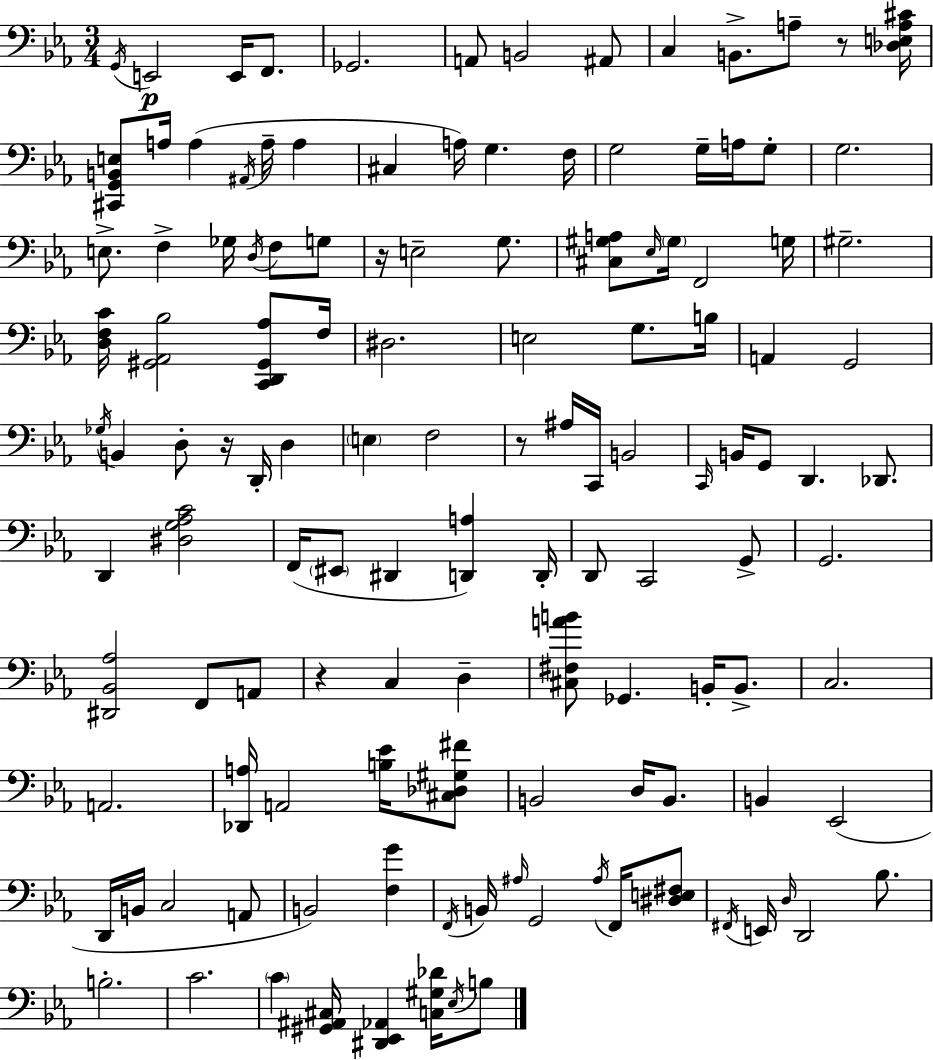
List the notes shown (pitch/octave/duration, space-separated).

{G2/s} E2/h E2/s F2/e. Gb2/h. A2/e B2/h A#2/e C3/q B2/e. A3/e R/e [Db3,E3,A3,C#4]/s [C#2,G2,B2,E3]/e A3/s A3/q {A#2/s} A3/s A3/q C#3/q A3/s G3/q. F3/s G3/h G3/s A3/s G3/e G3/h. E3/e. F3/q Gb3/s {D3/s} F3/e G3/e R/s E3/h G3/e. [C#3,G#3,A3]/e {Eb3/s} G#3/s F2/h G3/s G#3/h. [D3,F3,C4]/s [G#2,Ab2,Bb3]/h [C2,D2,G#2,Ab3]/e F3/s D#3/h. E3/h G3/e. B3/s A2/q G2/h {Gb3/s} B2/q D3/e R/s D2/s D3/q E3/q F3/h R/e A#3/s C2/s B2/h {C2/s} B2/s G2/e D2/q. Db2/e. D2/q [D#3,G3,Ab3,C4]/h F2/s E#2/e D#2/q [D2,A3]/q D2/s D2/e C2/h G2/e G2/h. [D#2,Bb2,Ab3]/h F2/e A2/e R/q C3/q D3/q [C#3,F#3,A4,B4]/e Gb2/q. B2/s B2/e. C3/h. A2/h. [Db2,A3]/s A2/h [B3,Eb4]/s [C#3,Db3,G#3,F#4]/e B2/h D3/s B2/e. B2/q Eb2/h D2/s B2/s C3/h A2/e B2/h [F3,G4]/q {F2/s} B2/s {A#3/s} G2/h {A#3/s} F2/s [D#3,E3,F#3]/e {F#2/s} E2/s {D3/s} D2/h Bb3/e. B3/h. C4/h. C4/q [G#2,A#2,C#3]/s [D#2,Eb2,Ab2]/q [C3,G#3,Db4]/s {Eb3/s} B3/e